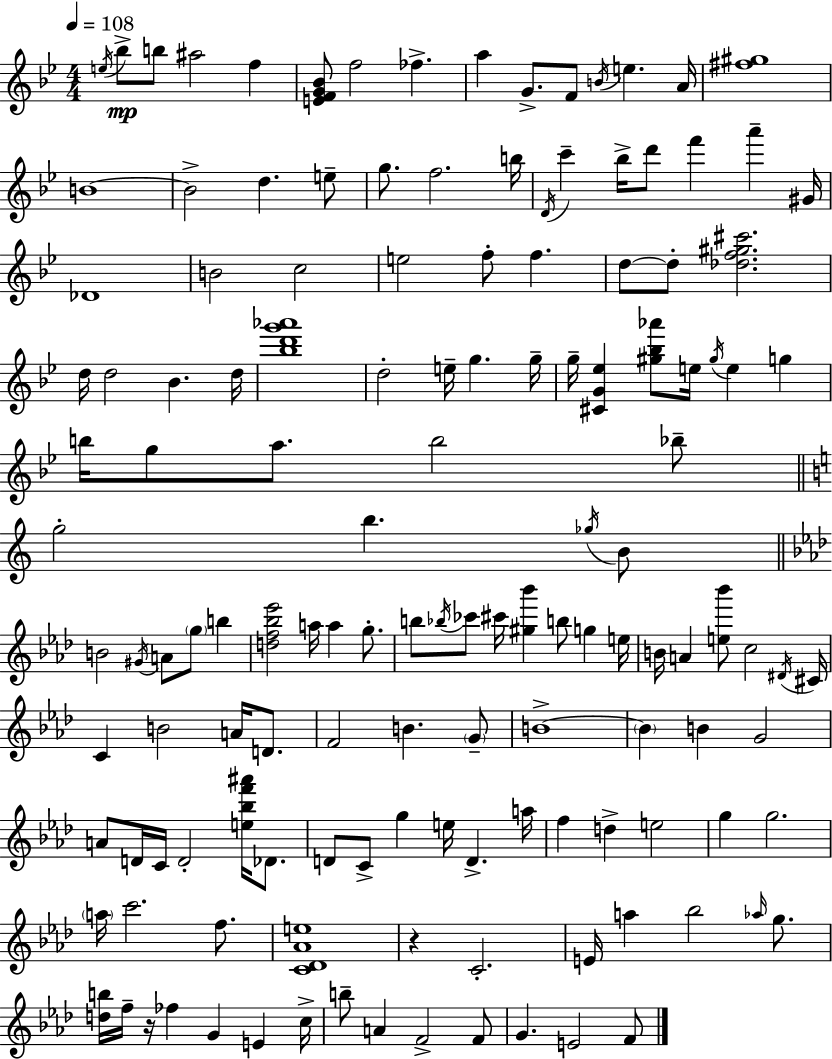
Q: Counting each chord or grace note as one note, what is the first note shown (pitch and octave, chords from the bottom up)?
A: E5